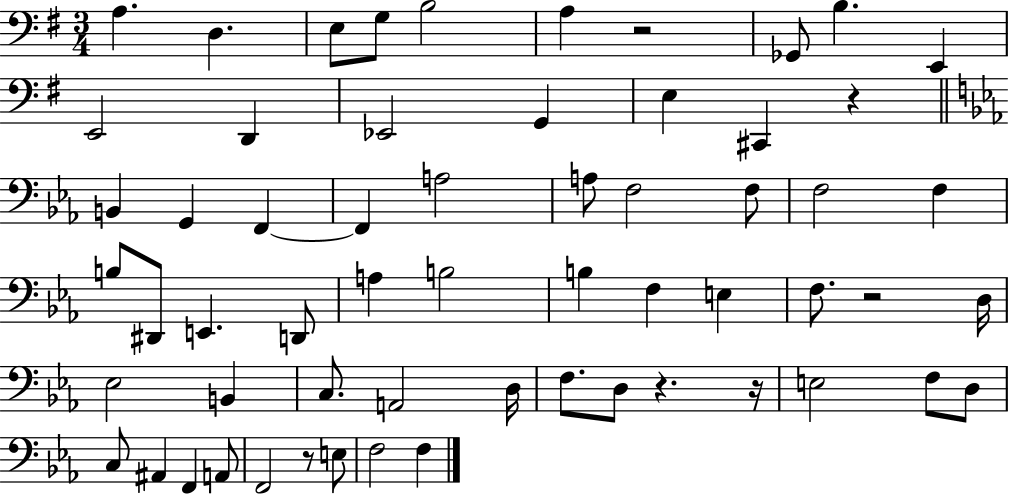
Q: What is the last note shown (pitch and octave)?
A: F3